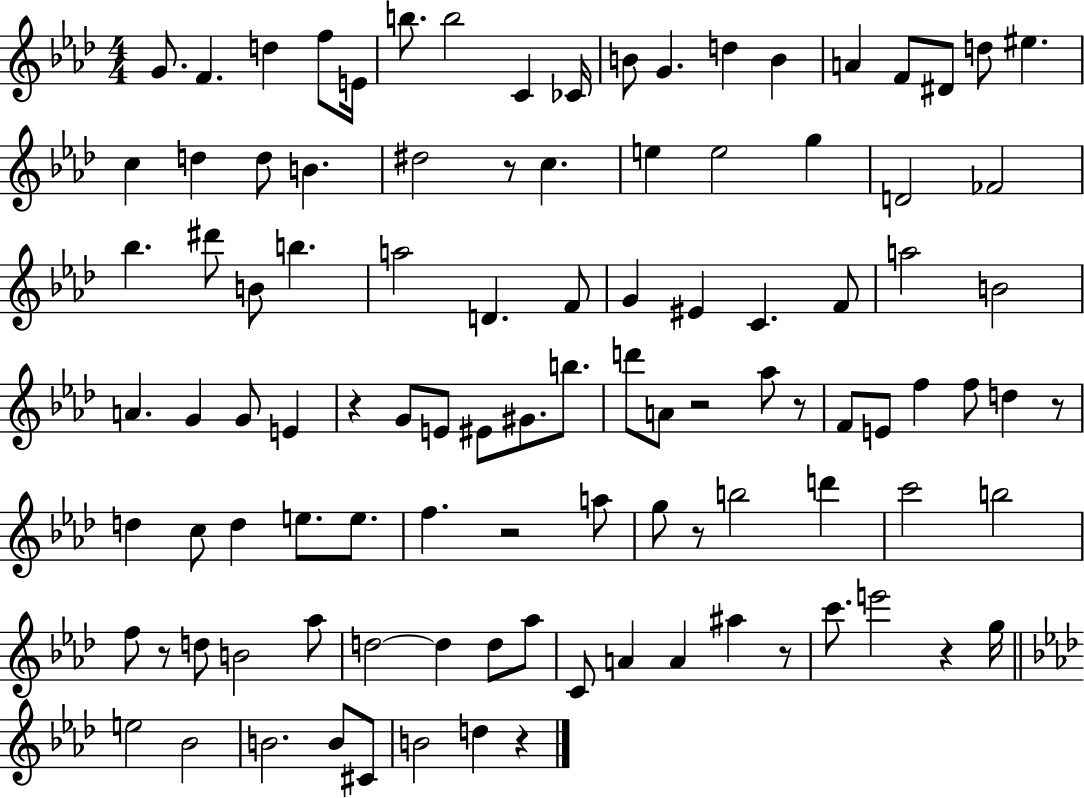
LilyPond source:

{
  \clef treble
  \numericTimeSignature
  \time 4/4
  \key aes \major
  g'8. f'4. d''4 f''8 e'16 | b''8. b''2 c'4 ces'16 | b'8 g'4. d''4 b'4 | a'4 f'8 dis'8 d''8 eis''4. | \break c''4 d''4 d''8 b'4. | dis''2 r8 c''4. | e''4 e''2 g''4 | d'2 fes'2 | \break bes''4. dis'''8 b'8 b''4. | a''2 d'4. f'8 | g'4 eis'4 c'4. f'8 | a''2 b'2 | \break a'4. g'4 g'8 e'4 | r4 g'8 e'8 eis'8 gis'8. b''8. | d'''8 a'8 r2 aes''8 r8 | f'8 e'8 f''4 f''8 d''4 r8 | \break d''4 c''8 d''4 e''8. e''8. | f''4. r2 a''8 | g''8 r8 b''2 d'''4 | c'''2 b''2 | \break f''8 r8 d''8 b'2 aes''8 | d''2~ d''4 d''8 aes''8 | c'8 a'4 a'4 ais''4 r8 | c'''8. e'''2 r4 g''16 | \break \bar "||" \break \key f \minor e''2 bes'2 | b'2. b'8 cis'8 | b'2 d''4 r4 | \bar "|."
}